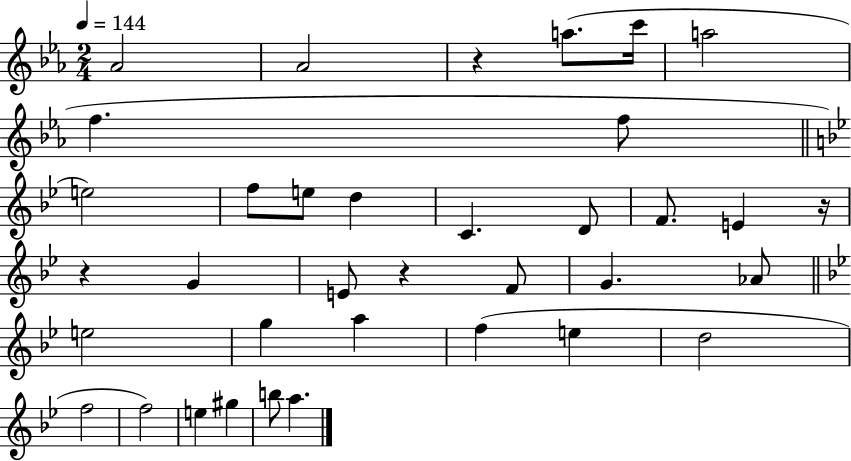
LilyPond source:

{
  \clef treble
  \numericTimeSignature
  \time 2/4
  \key ees \major
  \tempo 4 = 144
  aes'2 | aes'2 | r4 a''8.( c'''16 | a''2 | \break f''4. f''8 | \bar "||" \break \key bes \major e''2) | f''8 e''8 d''4 | c'4. d'8 | f'8. e'4 r16 | \break r4 g'4 | e'8 r4 f'8 | g'4. aes'8 | \bar "||" \break \key bes \major e''2 | g''4 a''4 | f''4( e''4 | d''2 | \break f''2 | f''2) | e''4 gis''4 | b''8 a''4. | \break \bar "|."
}